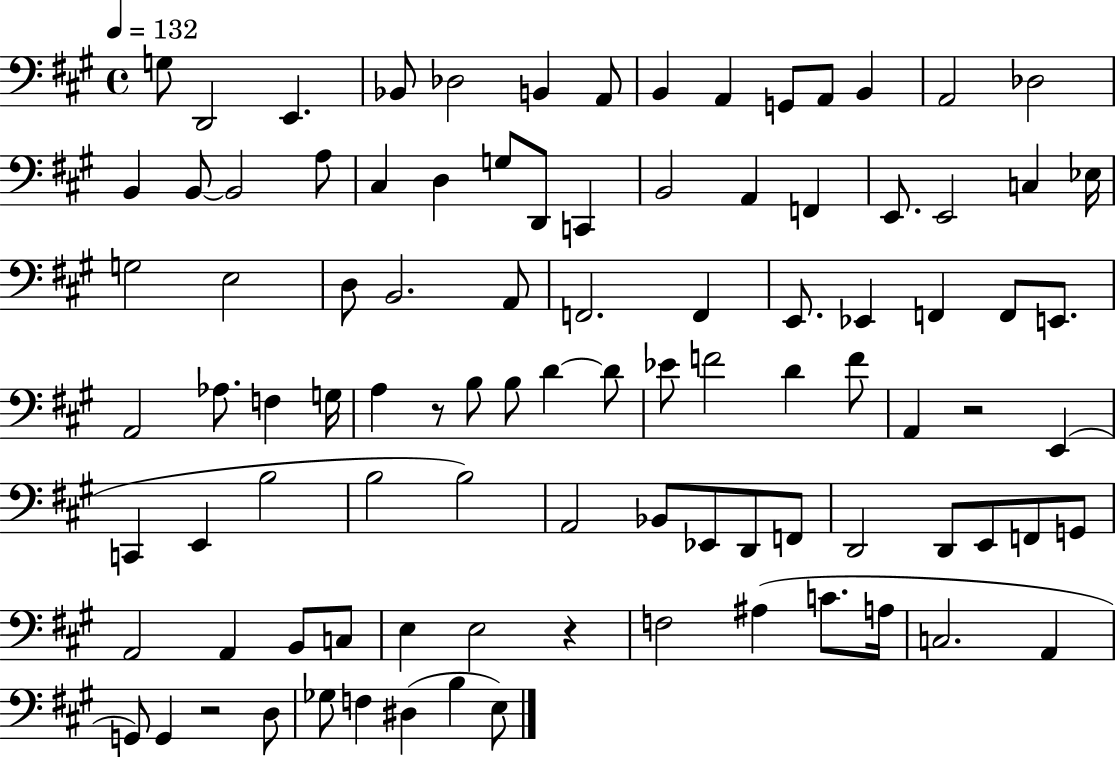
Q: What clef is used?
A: bass